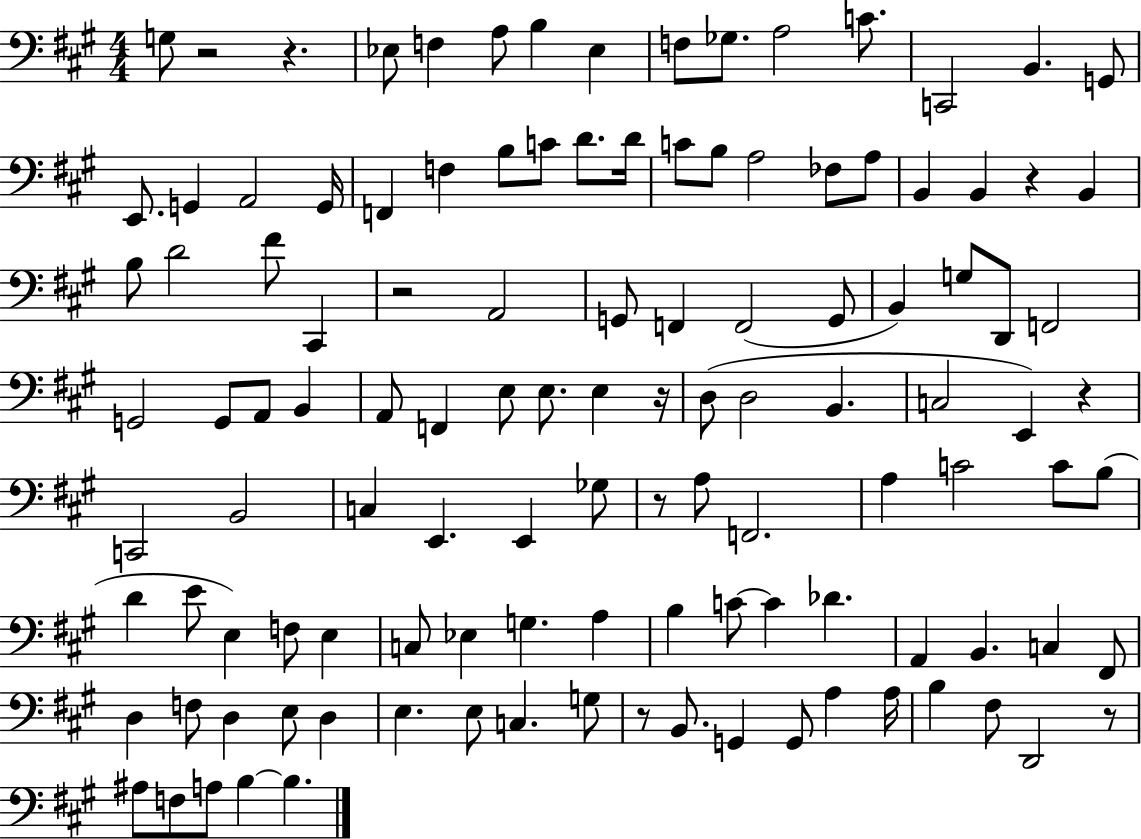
{
  \clef bass
  \numericTimeSignature
  \time 4/4
  \key a \major
  g8 r2 r4. | ees8 f4 a8 b4 ees4 | f8 ges8. a2 c'8. | c,2 b,4. g,8 | \break e,8. g,4 a,2 g,16 | f,4 f4 b8 c'8 d'8. d'16 | c'8 b8 a2 fes8 a8 | b,4 b,4 r4 b,4 | \break b8 d'2 fis'8 cis,4 | r2 a,2 | g,8 f,4 f,2( g,8 | b,4) g8 d,8 f,2 | \break g,2 g,8 a,8 b,4 | a,8 f,4 e8 e8. e4 r16 | d8( d2 b,4. | c2 e,4) r4 | \break c,2 b,2 | c4 e,4. e,4 ges8 | r8 a8 f,2. | a4 c'2 c'8 b8( | \break d'4 e'8 e4) f8 e4 | c8 ees4 g4. a4 | b4 c'8~ c'4 des'4. | a,4 b,4. c4 fis,8 | \break d4 f8 d4 e8 d4 | e4. e8 c4. g8 | r8 b,8. g,4 g,8 a4 a16 | b4 fis8 d,2 r8 | \break ais8 f8 a8 b4~ b4. | \bar "|."
}